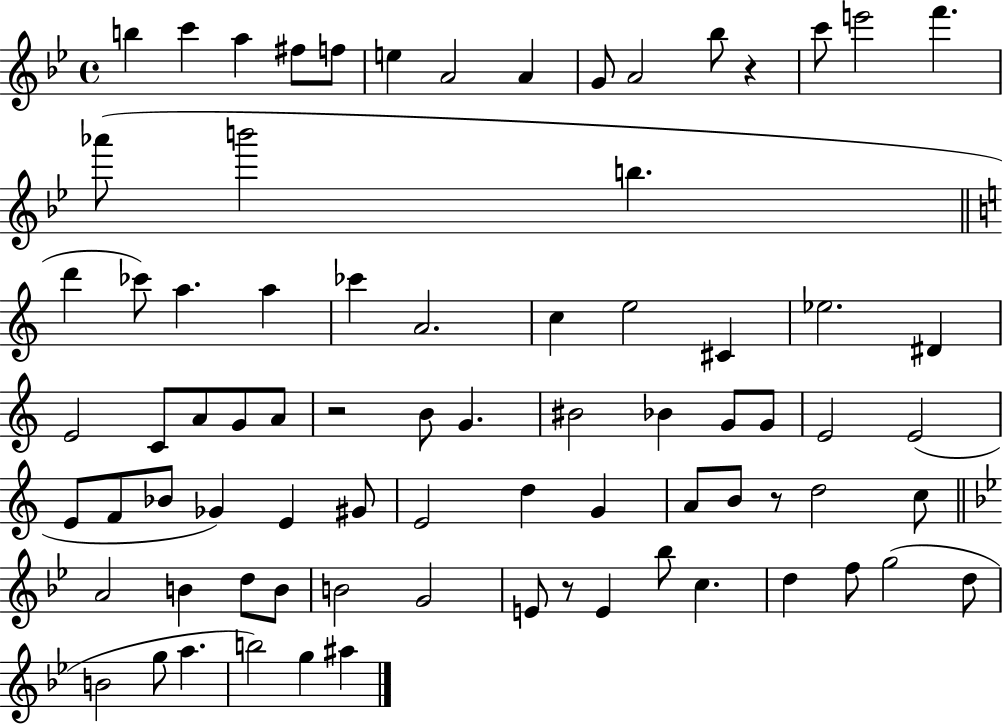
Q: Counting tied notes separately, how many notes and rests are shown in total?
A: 78